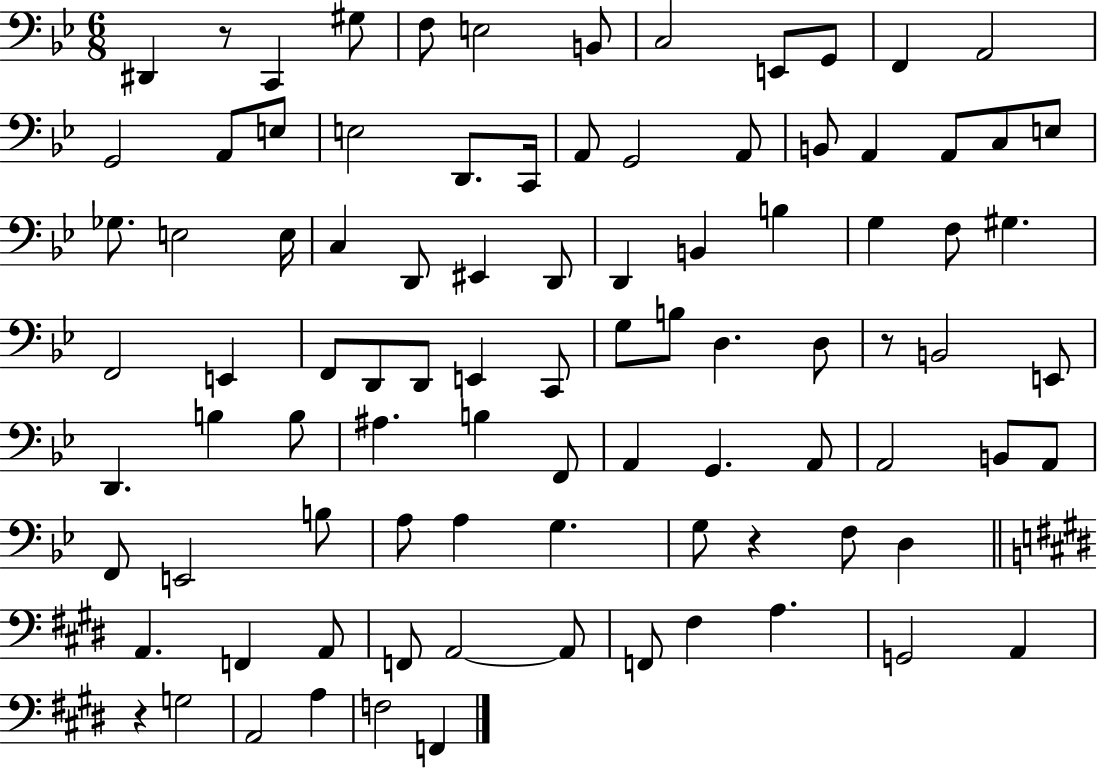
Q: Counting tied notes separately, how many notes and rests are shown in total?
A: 92